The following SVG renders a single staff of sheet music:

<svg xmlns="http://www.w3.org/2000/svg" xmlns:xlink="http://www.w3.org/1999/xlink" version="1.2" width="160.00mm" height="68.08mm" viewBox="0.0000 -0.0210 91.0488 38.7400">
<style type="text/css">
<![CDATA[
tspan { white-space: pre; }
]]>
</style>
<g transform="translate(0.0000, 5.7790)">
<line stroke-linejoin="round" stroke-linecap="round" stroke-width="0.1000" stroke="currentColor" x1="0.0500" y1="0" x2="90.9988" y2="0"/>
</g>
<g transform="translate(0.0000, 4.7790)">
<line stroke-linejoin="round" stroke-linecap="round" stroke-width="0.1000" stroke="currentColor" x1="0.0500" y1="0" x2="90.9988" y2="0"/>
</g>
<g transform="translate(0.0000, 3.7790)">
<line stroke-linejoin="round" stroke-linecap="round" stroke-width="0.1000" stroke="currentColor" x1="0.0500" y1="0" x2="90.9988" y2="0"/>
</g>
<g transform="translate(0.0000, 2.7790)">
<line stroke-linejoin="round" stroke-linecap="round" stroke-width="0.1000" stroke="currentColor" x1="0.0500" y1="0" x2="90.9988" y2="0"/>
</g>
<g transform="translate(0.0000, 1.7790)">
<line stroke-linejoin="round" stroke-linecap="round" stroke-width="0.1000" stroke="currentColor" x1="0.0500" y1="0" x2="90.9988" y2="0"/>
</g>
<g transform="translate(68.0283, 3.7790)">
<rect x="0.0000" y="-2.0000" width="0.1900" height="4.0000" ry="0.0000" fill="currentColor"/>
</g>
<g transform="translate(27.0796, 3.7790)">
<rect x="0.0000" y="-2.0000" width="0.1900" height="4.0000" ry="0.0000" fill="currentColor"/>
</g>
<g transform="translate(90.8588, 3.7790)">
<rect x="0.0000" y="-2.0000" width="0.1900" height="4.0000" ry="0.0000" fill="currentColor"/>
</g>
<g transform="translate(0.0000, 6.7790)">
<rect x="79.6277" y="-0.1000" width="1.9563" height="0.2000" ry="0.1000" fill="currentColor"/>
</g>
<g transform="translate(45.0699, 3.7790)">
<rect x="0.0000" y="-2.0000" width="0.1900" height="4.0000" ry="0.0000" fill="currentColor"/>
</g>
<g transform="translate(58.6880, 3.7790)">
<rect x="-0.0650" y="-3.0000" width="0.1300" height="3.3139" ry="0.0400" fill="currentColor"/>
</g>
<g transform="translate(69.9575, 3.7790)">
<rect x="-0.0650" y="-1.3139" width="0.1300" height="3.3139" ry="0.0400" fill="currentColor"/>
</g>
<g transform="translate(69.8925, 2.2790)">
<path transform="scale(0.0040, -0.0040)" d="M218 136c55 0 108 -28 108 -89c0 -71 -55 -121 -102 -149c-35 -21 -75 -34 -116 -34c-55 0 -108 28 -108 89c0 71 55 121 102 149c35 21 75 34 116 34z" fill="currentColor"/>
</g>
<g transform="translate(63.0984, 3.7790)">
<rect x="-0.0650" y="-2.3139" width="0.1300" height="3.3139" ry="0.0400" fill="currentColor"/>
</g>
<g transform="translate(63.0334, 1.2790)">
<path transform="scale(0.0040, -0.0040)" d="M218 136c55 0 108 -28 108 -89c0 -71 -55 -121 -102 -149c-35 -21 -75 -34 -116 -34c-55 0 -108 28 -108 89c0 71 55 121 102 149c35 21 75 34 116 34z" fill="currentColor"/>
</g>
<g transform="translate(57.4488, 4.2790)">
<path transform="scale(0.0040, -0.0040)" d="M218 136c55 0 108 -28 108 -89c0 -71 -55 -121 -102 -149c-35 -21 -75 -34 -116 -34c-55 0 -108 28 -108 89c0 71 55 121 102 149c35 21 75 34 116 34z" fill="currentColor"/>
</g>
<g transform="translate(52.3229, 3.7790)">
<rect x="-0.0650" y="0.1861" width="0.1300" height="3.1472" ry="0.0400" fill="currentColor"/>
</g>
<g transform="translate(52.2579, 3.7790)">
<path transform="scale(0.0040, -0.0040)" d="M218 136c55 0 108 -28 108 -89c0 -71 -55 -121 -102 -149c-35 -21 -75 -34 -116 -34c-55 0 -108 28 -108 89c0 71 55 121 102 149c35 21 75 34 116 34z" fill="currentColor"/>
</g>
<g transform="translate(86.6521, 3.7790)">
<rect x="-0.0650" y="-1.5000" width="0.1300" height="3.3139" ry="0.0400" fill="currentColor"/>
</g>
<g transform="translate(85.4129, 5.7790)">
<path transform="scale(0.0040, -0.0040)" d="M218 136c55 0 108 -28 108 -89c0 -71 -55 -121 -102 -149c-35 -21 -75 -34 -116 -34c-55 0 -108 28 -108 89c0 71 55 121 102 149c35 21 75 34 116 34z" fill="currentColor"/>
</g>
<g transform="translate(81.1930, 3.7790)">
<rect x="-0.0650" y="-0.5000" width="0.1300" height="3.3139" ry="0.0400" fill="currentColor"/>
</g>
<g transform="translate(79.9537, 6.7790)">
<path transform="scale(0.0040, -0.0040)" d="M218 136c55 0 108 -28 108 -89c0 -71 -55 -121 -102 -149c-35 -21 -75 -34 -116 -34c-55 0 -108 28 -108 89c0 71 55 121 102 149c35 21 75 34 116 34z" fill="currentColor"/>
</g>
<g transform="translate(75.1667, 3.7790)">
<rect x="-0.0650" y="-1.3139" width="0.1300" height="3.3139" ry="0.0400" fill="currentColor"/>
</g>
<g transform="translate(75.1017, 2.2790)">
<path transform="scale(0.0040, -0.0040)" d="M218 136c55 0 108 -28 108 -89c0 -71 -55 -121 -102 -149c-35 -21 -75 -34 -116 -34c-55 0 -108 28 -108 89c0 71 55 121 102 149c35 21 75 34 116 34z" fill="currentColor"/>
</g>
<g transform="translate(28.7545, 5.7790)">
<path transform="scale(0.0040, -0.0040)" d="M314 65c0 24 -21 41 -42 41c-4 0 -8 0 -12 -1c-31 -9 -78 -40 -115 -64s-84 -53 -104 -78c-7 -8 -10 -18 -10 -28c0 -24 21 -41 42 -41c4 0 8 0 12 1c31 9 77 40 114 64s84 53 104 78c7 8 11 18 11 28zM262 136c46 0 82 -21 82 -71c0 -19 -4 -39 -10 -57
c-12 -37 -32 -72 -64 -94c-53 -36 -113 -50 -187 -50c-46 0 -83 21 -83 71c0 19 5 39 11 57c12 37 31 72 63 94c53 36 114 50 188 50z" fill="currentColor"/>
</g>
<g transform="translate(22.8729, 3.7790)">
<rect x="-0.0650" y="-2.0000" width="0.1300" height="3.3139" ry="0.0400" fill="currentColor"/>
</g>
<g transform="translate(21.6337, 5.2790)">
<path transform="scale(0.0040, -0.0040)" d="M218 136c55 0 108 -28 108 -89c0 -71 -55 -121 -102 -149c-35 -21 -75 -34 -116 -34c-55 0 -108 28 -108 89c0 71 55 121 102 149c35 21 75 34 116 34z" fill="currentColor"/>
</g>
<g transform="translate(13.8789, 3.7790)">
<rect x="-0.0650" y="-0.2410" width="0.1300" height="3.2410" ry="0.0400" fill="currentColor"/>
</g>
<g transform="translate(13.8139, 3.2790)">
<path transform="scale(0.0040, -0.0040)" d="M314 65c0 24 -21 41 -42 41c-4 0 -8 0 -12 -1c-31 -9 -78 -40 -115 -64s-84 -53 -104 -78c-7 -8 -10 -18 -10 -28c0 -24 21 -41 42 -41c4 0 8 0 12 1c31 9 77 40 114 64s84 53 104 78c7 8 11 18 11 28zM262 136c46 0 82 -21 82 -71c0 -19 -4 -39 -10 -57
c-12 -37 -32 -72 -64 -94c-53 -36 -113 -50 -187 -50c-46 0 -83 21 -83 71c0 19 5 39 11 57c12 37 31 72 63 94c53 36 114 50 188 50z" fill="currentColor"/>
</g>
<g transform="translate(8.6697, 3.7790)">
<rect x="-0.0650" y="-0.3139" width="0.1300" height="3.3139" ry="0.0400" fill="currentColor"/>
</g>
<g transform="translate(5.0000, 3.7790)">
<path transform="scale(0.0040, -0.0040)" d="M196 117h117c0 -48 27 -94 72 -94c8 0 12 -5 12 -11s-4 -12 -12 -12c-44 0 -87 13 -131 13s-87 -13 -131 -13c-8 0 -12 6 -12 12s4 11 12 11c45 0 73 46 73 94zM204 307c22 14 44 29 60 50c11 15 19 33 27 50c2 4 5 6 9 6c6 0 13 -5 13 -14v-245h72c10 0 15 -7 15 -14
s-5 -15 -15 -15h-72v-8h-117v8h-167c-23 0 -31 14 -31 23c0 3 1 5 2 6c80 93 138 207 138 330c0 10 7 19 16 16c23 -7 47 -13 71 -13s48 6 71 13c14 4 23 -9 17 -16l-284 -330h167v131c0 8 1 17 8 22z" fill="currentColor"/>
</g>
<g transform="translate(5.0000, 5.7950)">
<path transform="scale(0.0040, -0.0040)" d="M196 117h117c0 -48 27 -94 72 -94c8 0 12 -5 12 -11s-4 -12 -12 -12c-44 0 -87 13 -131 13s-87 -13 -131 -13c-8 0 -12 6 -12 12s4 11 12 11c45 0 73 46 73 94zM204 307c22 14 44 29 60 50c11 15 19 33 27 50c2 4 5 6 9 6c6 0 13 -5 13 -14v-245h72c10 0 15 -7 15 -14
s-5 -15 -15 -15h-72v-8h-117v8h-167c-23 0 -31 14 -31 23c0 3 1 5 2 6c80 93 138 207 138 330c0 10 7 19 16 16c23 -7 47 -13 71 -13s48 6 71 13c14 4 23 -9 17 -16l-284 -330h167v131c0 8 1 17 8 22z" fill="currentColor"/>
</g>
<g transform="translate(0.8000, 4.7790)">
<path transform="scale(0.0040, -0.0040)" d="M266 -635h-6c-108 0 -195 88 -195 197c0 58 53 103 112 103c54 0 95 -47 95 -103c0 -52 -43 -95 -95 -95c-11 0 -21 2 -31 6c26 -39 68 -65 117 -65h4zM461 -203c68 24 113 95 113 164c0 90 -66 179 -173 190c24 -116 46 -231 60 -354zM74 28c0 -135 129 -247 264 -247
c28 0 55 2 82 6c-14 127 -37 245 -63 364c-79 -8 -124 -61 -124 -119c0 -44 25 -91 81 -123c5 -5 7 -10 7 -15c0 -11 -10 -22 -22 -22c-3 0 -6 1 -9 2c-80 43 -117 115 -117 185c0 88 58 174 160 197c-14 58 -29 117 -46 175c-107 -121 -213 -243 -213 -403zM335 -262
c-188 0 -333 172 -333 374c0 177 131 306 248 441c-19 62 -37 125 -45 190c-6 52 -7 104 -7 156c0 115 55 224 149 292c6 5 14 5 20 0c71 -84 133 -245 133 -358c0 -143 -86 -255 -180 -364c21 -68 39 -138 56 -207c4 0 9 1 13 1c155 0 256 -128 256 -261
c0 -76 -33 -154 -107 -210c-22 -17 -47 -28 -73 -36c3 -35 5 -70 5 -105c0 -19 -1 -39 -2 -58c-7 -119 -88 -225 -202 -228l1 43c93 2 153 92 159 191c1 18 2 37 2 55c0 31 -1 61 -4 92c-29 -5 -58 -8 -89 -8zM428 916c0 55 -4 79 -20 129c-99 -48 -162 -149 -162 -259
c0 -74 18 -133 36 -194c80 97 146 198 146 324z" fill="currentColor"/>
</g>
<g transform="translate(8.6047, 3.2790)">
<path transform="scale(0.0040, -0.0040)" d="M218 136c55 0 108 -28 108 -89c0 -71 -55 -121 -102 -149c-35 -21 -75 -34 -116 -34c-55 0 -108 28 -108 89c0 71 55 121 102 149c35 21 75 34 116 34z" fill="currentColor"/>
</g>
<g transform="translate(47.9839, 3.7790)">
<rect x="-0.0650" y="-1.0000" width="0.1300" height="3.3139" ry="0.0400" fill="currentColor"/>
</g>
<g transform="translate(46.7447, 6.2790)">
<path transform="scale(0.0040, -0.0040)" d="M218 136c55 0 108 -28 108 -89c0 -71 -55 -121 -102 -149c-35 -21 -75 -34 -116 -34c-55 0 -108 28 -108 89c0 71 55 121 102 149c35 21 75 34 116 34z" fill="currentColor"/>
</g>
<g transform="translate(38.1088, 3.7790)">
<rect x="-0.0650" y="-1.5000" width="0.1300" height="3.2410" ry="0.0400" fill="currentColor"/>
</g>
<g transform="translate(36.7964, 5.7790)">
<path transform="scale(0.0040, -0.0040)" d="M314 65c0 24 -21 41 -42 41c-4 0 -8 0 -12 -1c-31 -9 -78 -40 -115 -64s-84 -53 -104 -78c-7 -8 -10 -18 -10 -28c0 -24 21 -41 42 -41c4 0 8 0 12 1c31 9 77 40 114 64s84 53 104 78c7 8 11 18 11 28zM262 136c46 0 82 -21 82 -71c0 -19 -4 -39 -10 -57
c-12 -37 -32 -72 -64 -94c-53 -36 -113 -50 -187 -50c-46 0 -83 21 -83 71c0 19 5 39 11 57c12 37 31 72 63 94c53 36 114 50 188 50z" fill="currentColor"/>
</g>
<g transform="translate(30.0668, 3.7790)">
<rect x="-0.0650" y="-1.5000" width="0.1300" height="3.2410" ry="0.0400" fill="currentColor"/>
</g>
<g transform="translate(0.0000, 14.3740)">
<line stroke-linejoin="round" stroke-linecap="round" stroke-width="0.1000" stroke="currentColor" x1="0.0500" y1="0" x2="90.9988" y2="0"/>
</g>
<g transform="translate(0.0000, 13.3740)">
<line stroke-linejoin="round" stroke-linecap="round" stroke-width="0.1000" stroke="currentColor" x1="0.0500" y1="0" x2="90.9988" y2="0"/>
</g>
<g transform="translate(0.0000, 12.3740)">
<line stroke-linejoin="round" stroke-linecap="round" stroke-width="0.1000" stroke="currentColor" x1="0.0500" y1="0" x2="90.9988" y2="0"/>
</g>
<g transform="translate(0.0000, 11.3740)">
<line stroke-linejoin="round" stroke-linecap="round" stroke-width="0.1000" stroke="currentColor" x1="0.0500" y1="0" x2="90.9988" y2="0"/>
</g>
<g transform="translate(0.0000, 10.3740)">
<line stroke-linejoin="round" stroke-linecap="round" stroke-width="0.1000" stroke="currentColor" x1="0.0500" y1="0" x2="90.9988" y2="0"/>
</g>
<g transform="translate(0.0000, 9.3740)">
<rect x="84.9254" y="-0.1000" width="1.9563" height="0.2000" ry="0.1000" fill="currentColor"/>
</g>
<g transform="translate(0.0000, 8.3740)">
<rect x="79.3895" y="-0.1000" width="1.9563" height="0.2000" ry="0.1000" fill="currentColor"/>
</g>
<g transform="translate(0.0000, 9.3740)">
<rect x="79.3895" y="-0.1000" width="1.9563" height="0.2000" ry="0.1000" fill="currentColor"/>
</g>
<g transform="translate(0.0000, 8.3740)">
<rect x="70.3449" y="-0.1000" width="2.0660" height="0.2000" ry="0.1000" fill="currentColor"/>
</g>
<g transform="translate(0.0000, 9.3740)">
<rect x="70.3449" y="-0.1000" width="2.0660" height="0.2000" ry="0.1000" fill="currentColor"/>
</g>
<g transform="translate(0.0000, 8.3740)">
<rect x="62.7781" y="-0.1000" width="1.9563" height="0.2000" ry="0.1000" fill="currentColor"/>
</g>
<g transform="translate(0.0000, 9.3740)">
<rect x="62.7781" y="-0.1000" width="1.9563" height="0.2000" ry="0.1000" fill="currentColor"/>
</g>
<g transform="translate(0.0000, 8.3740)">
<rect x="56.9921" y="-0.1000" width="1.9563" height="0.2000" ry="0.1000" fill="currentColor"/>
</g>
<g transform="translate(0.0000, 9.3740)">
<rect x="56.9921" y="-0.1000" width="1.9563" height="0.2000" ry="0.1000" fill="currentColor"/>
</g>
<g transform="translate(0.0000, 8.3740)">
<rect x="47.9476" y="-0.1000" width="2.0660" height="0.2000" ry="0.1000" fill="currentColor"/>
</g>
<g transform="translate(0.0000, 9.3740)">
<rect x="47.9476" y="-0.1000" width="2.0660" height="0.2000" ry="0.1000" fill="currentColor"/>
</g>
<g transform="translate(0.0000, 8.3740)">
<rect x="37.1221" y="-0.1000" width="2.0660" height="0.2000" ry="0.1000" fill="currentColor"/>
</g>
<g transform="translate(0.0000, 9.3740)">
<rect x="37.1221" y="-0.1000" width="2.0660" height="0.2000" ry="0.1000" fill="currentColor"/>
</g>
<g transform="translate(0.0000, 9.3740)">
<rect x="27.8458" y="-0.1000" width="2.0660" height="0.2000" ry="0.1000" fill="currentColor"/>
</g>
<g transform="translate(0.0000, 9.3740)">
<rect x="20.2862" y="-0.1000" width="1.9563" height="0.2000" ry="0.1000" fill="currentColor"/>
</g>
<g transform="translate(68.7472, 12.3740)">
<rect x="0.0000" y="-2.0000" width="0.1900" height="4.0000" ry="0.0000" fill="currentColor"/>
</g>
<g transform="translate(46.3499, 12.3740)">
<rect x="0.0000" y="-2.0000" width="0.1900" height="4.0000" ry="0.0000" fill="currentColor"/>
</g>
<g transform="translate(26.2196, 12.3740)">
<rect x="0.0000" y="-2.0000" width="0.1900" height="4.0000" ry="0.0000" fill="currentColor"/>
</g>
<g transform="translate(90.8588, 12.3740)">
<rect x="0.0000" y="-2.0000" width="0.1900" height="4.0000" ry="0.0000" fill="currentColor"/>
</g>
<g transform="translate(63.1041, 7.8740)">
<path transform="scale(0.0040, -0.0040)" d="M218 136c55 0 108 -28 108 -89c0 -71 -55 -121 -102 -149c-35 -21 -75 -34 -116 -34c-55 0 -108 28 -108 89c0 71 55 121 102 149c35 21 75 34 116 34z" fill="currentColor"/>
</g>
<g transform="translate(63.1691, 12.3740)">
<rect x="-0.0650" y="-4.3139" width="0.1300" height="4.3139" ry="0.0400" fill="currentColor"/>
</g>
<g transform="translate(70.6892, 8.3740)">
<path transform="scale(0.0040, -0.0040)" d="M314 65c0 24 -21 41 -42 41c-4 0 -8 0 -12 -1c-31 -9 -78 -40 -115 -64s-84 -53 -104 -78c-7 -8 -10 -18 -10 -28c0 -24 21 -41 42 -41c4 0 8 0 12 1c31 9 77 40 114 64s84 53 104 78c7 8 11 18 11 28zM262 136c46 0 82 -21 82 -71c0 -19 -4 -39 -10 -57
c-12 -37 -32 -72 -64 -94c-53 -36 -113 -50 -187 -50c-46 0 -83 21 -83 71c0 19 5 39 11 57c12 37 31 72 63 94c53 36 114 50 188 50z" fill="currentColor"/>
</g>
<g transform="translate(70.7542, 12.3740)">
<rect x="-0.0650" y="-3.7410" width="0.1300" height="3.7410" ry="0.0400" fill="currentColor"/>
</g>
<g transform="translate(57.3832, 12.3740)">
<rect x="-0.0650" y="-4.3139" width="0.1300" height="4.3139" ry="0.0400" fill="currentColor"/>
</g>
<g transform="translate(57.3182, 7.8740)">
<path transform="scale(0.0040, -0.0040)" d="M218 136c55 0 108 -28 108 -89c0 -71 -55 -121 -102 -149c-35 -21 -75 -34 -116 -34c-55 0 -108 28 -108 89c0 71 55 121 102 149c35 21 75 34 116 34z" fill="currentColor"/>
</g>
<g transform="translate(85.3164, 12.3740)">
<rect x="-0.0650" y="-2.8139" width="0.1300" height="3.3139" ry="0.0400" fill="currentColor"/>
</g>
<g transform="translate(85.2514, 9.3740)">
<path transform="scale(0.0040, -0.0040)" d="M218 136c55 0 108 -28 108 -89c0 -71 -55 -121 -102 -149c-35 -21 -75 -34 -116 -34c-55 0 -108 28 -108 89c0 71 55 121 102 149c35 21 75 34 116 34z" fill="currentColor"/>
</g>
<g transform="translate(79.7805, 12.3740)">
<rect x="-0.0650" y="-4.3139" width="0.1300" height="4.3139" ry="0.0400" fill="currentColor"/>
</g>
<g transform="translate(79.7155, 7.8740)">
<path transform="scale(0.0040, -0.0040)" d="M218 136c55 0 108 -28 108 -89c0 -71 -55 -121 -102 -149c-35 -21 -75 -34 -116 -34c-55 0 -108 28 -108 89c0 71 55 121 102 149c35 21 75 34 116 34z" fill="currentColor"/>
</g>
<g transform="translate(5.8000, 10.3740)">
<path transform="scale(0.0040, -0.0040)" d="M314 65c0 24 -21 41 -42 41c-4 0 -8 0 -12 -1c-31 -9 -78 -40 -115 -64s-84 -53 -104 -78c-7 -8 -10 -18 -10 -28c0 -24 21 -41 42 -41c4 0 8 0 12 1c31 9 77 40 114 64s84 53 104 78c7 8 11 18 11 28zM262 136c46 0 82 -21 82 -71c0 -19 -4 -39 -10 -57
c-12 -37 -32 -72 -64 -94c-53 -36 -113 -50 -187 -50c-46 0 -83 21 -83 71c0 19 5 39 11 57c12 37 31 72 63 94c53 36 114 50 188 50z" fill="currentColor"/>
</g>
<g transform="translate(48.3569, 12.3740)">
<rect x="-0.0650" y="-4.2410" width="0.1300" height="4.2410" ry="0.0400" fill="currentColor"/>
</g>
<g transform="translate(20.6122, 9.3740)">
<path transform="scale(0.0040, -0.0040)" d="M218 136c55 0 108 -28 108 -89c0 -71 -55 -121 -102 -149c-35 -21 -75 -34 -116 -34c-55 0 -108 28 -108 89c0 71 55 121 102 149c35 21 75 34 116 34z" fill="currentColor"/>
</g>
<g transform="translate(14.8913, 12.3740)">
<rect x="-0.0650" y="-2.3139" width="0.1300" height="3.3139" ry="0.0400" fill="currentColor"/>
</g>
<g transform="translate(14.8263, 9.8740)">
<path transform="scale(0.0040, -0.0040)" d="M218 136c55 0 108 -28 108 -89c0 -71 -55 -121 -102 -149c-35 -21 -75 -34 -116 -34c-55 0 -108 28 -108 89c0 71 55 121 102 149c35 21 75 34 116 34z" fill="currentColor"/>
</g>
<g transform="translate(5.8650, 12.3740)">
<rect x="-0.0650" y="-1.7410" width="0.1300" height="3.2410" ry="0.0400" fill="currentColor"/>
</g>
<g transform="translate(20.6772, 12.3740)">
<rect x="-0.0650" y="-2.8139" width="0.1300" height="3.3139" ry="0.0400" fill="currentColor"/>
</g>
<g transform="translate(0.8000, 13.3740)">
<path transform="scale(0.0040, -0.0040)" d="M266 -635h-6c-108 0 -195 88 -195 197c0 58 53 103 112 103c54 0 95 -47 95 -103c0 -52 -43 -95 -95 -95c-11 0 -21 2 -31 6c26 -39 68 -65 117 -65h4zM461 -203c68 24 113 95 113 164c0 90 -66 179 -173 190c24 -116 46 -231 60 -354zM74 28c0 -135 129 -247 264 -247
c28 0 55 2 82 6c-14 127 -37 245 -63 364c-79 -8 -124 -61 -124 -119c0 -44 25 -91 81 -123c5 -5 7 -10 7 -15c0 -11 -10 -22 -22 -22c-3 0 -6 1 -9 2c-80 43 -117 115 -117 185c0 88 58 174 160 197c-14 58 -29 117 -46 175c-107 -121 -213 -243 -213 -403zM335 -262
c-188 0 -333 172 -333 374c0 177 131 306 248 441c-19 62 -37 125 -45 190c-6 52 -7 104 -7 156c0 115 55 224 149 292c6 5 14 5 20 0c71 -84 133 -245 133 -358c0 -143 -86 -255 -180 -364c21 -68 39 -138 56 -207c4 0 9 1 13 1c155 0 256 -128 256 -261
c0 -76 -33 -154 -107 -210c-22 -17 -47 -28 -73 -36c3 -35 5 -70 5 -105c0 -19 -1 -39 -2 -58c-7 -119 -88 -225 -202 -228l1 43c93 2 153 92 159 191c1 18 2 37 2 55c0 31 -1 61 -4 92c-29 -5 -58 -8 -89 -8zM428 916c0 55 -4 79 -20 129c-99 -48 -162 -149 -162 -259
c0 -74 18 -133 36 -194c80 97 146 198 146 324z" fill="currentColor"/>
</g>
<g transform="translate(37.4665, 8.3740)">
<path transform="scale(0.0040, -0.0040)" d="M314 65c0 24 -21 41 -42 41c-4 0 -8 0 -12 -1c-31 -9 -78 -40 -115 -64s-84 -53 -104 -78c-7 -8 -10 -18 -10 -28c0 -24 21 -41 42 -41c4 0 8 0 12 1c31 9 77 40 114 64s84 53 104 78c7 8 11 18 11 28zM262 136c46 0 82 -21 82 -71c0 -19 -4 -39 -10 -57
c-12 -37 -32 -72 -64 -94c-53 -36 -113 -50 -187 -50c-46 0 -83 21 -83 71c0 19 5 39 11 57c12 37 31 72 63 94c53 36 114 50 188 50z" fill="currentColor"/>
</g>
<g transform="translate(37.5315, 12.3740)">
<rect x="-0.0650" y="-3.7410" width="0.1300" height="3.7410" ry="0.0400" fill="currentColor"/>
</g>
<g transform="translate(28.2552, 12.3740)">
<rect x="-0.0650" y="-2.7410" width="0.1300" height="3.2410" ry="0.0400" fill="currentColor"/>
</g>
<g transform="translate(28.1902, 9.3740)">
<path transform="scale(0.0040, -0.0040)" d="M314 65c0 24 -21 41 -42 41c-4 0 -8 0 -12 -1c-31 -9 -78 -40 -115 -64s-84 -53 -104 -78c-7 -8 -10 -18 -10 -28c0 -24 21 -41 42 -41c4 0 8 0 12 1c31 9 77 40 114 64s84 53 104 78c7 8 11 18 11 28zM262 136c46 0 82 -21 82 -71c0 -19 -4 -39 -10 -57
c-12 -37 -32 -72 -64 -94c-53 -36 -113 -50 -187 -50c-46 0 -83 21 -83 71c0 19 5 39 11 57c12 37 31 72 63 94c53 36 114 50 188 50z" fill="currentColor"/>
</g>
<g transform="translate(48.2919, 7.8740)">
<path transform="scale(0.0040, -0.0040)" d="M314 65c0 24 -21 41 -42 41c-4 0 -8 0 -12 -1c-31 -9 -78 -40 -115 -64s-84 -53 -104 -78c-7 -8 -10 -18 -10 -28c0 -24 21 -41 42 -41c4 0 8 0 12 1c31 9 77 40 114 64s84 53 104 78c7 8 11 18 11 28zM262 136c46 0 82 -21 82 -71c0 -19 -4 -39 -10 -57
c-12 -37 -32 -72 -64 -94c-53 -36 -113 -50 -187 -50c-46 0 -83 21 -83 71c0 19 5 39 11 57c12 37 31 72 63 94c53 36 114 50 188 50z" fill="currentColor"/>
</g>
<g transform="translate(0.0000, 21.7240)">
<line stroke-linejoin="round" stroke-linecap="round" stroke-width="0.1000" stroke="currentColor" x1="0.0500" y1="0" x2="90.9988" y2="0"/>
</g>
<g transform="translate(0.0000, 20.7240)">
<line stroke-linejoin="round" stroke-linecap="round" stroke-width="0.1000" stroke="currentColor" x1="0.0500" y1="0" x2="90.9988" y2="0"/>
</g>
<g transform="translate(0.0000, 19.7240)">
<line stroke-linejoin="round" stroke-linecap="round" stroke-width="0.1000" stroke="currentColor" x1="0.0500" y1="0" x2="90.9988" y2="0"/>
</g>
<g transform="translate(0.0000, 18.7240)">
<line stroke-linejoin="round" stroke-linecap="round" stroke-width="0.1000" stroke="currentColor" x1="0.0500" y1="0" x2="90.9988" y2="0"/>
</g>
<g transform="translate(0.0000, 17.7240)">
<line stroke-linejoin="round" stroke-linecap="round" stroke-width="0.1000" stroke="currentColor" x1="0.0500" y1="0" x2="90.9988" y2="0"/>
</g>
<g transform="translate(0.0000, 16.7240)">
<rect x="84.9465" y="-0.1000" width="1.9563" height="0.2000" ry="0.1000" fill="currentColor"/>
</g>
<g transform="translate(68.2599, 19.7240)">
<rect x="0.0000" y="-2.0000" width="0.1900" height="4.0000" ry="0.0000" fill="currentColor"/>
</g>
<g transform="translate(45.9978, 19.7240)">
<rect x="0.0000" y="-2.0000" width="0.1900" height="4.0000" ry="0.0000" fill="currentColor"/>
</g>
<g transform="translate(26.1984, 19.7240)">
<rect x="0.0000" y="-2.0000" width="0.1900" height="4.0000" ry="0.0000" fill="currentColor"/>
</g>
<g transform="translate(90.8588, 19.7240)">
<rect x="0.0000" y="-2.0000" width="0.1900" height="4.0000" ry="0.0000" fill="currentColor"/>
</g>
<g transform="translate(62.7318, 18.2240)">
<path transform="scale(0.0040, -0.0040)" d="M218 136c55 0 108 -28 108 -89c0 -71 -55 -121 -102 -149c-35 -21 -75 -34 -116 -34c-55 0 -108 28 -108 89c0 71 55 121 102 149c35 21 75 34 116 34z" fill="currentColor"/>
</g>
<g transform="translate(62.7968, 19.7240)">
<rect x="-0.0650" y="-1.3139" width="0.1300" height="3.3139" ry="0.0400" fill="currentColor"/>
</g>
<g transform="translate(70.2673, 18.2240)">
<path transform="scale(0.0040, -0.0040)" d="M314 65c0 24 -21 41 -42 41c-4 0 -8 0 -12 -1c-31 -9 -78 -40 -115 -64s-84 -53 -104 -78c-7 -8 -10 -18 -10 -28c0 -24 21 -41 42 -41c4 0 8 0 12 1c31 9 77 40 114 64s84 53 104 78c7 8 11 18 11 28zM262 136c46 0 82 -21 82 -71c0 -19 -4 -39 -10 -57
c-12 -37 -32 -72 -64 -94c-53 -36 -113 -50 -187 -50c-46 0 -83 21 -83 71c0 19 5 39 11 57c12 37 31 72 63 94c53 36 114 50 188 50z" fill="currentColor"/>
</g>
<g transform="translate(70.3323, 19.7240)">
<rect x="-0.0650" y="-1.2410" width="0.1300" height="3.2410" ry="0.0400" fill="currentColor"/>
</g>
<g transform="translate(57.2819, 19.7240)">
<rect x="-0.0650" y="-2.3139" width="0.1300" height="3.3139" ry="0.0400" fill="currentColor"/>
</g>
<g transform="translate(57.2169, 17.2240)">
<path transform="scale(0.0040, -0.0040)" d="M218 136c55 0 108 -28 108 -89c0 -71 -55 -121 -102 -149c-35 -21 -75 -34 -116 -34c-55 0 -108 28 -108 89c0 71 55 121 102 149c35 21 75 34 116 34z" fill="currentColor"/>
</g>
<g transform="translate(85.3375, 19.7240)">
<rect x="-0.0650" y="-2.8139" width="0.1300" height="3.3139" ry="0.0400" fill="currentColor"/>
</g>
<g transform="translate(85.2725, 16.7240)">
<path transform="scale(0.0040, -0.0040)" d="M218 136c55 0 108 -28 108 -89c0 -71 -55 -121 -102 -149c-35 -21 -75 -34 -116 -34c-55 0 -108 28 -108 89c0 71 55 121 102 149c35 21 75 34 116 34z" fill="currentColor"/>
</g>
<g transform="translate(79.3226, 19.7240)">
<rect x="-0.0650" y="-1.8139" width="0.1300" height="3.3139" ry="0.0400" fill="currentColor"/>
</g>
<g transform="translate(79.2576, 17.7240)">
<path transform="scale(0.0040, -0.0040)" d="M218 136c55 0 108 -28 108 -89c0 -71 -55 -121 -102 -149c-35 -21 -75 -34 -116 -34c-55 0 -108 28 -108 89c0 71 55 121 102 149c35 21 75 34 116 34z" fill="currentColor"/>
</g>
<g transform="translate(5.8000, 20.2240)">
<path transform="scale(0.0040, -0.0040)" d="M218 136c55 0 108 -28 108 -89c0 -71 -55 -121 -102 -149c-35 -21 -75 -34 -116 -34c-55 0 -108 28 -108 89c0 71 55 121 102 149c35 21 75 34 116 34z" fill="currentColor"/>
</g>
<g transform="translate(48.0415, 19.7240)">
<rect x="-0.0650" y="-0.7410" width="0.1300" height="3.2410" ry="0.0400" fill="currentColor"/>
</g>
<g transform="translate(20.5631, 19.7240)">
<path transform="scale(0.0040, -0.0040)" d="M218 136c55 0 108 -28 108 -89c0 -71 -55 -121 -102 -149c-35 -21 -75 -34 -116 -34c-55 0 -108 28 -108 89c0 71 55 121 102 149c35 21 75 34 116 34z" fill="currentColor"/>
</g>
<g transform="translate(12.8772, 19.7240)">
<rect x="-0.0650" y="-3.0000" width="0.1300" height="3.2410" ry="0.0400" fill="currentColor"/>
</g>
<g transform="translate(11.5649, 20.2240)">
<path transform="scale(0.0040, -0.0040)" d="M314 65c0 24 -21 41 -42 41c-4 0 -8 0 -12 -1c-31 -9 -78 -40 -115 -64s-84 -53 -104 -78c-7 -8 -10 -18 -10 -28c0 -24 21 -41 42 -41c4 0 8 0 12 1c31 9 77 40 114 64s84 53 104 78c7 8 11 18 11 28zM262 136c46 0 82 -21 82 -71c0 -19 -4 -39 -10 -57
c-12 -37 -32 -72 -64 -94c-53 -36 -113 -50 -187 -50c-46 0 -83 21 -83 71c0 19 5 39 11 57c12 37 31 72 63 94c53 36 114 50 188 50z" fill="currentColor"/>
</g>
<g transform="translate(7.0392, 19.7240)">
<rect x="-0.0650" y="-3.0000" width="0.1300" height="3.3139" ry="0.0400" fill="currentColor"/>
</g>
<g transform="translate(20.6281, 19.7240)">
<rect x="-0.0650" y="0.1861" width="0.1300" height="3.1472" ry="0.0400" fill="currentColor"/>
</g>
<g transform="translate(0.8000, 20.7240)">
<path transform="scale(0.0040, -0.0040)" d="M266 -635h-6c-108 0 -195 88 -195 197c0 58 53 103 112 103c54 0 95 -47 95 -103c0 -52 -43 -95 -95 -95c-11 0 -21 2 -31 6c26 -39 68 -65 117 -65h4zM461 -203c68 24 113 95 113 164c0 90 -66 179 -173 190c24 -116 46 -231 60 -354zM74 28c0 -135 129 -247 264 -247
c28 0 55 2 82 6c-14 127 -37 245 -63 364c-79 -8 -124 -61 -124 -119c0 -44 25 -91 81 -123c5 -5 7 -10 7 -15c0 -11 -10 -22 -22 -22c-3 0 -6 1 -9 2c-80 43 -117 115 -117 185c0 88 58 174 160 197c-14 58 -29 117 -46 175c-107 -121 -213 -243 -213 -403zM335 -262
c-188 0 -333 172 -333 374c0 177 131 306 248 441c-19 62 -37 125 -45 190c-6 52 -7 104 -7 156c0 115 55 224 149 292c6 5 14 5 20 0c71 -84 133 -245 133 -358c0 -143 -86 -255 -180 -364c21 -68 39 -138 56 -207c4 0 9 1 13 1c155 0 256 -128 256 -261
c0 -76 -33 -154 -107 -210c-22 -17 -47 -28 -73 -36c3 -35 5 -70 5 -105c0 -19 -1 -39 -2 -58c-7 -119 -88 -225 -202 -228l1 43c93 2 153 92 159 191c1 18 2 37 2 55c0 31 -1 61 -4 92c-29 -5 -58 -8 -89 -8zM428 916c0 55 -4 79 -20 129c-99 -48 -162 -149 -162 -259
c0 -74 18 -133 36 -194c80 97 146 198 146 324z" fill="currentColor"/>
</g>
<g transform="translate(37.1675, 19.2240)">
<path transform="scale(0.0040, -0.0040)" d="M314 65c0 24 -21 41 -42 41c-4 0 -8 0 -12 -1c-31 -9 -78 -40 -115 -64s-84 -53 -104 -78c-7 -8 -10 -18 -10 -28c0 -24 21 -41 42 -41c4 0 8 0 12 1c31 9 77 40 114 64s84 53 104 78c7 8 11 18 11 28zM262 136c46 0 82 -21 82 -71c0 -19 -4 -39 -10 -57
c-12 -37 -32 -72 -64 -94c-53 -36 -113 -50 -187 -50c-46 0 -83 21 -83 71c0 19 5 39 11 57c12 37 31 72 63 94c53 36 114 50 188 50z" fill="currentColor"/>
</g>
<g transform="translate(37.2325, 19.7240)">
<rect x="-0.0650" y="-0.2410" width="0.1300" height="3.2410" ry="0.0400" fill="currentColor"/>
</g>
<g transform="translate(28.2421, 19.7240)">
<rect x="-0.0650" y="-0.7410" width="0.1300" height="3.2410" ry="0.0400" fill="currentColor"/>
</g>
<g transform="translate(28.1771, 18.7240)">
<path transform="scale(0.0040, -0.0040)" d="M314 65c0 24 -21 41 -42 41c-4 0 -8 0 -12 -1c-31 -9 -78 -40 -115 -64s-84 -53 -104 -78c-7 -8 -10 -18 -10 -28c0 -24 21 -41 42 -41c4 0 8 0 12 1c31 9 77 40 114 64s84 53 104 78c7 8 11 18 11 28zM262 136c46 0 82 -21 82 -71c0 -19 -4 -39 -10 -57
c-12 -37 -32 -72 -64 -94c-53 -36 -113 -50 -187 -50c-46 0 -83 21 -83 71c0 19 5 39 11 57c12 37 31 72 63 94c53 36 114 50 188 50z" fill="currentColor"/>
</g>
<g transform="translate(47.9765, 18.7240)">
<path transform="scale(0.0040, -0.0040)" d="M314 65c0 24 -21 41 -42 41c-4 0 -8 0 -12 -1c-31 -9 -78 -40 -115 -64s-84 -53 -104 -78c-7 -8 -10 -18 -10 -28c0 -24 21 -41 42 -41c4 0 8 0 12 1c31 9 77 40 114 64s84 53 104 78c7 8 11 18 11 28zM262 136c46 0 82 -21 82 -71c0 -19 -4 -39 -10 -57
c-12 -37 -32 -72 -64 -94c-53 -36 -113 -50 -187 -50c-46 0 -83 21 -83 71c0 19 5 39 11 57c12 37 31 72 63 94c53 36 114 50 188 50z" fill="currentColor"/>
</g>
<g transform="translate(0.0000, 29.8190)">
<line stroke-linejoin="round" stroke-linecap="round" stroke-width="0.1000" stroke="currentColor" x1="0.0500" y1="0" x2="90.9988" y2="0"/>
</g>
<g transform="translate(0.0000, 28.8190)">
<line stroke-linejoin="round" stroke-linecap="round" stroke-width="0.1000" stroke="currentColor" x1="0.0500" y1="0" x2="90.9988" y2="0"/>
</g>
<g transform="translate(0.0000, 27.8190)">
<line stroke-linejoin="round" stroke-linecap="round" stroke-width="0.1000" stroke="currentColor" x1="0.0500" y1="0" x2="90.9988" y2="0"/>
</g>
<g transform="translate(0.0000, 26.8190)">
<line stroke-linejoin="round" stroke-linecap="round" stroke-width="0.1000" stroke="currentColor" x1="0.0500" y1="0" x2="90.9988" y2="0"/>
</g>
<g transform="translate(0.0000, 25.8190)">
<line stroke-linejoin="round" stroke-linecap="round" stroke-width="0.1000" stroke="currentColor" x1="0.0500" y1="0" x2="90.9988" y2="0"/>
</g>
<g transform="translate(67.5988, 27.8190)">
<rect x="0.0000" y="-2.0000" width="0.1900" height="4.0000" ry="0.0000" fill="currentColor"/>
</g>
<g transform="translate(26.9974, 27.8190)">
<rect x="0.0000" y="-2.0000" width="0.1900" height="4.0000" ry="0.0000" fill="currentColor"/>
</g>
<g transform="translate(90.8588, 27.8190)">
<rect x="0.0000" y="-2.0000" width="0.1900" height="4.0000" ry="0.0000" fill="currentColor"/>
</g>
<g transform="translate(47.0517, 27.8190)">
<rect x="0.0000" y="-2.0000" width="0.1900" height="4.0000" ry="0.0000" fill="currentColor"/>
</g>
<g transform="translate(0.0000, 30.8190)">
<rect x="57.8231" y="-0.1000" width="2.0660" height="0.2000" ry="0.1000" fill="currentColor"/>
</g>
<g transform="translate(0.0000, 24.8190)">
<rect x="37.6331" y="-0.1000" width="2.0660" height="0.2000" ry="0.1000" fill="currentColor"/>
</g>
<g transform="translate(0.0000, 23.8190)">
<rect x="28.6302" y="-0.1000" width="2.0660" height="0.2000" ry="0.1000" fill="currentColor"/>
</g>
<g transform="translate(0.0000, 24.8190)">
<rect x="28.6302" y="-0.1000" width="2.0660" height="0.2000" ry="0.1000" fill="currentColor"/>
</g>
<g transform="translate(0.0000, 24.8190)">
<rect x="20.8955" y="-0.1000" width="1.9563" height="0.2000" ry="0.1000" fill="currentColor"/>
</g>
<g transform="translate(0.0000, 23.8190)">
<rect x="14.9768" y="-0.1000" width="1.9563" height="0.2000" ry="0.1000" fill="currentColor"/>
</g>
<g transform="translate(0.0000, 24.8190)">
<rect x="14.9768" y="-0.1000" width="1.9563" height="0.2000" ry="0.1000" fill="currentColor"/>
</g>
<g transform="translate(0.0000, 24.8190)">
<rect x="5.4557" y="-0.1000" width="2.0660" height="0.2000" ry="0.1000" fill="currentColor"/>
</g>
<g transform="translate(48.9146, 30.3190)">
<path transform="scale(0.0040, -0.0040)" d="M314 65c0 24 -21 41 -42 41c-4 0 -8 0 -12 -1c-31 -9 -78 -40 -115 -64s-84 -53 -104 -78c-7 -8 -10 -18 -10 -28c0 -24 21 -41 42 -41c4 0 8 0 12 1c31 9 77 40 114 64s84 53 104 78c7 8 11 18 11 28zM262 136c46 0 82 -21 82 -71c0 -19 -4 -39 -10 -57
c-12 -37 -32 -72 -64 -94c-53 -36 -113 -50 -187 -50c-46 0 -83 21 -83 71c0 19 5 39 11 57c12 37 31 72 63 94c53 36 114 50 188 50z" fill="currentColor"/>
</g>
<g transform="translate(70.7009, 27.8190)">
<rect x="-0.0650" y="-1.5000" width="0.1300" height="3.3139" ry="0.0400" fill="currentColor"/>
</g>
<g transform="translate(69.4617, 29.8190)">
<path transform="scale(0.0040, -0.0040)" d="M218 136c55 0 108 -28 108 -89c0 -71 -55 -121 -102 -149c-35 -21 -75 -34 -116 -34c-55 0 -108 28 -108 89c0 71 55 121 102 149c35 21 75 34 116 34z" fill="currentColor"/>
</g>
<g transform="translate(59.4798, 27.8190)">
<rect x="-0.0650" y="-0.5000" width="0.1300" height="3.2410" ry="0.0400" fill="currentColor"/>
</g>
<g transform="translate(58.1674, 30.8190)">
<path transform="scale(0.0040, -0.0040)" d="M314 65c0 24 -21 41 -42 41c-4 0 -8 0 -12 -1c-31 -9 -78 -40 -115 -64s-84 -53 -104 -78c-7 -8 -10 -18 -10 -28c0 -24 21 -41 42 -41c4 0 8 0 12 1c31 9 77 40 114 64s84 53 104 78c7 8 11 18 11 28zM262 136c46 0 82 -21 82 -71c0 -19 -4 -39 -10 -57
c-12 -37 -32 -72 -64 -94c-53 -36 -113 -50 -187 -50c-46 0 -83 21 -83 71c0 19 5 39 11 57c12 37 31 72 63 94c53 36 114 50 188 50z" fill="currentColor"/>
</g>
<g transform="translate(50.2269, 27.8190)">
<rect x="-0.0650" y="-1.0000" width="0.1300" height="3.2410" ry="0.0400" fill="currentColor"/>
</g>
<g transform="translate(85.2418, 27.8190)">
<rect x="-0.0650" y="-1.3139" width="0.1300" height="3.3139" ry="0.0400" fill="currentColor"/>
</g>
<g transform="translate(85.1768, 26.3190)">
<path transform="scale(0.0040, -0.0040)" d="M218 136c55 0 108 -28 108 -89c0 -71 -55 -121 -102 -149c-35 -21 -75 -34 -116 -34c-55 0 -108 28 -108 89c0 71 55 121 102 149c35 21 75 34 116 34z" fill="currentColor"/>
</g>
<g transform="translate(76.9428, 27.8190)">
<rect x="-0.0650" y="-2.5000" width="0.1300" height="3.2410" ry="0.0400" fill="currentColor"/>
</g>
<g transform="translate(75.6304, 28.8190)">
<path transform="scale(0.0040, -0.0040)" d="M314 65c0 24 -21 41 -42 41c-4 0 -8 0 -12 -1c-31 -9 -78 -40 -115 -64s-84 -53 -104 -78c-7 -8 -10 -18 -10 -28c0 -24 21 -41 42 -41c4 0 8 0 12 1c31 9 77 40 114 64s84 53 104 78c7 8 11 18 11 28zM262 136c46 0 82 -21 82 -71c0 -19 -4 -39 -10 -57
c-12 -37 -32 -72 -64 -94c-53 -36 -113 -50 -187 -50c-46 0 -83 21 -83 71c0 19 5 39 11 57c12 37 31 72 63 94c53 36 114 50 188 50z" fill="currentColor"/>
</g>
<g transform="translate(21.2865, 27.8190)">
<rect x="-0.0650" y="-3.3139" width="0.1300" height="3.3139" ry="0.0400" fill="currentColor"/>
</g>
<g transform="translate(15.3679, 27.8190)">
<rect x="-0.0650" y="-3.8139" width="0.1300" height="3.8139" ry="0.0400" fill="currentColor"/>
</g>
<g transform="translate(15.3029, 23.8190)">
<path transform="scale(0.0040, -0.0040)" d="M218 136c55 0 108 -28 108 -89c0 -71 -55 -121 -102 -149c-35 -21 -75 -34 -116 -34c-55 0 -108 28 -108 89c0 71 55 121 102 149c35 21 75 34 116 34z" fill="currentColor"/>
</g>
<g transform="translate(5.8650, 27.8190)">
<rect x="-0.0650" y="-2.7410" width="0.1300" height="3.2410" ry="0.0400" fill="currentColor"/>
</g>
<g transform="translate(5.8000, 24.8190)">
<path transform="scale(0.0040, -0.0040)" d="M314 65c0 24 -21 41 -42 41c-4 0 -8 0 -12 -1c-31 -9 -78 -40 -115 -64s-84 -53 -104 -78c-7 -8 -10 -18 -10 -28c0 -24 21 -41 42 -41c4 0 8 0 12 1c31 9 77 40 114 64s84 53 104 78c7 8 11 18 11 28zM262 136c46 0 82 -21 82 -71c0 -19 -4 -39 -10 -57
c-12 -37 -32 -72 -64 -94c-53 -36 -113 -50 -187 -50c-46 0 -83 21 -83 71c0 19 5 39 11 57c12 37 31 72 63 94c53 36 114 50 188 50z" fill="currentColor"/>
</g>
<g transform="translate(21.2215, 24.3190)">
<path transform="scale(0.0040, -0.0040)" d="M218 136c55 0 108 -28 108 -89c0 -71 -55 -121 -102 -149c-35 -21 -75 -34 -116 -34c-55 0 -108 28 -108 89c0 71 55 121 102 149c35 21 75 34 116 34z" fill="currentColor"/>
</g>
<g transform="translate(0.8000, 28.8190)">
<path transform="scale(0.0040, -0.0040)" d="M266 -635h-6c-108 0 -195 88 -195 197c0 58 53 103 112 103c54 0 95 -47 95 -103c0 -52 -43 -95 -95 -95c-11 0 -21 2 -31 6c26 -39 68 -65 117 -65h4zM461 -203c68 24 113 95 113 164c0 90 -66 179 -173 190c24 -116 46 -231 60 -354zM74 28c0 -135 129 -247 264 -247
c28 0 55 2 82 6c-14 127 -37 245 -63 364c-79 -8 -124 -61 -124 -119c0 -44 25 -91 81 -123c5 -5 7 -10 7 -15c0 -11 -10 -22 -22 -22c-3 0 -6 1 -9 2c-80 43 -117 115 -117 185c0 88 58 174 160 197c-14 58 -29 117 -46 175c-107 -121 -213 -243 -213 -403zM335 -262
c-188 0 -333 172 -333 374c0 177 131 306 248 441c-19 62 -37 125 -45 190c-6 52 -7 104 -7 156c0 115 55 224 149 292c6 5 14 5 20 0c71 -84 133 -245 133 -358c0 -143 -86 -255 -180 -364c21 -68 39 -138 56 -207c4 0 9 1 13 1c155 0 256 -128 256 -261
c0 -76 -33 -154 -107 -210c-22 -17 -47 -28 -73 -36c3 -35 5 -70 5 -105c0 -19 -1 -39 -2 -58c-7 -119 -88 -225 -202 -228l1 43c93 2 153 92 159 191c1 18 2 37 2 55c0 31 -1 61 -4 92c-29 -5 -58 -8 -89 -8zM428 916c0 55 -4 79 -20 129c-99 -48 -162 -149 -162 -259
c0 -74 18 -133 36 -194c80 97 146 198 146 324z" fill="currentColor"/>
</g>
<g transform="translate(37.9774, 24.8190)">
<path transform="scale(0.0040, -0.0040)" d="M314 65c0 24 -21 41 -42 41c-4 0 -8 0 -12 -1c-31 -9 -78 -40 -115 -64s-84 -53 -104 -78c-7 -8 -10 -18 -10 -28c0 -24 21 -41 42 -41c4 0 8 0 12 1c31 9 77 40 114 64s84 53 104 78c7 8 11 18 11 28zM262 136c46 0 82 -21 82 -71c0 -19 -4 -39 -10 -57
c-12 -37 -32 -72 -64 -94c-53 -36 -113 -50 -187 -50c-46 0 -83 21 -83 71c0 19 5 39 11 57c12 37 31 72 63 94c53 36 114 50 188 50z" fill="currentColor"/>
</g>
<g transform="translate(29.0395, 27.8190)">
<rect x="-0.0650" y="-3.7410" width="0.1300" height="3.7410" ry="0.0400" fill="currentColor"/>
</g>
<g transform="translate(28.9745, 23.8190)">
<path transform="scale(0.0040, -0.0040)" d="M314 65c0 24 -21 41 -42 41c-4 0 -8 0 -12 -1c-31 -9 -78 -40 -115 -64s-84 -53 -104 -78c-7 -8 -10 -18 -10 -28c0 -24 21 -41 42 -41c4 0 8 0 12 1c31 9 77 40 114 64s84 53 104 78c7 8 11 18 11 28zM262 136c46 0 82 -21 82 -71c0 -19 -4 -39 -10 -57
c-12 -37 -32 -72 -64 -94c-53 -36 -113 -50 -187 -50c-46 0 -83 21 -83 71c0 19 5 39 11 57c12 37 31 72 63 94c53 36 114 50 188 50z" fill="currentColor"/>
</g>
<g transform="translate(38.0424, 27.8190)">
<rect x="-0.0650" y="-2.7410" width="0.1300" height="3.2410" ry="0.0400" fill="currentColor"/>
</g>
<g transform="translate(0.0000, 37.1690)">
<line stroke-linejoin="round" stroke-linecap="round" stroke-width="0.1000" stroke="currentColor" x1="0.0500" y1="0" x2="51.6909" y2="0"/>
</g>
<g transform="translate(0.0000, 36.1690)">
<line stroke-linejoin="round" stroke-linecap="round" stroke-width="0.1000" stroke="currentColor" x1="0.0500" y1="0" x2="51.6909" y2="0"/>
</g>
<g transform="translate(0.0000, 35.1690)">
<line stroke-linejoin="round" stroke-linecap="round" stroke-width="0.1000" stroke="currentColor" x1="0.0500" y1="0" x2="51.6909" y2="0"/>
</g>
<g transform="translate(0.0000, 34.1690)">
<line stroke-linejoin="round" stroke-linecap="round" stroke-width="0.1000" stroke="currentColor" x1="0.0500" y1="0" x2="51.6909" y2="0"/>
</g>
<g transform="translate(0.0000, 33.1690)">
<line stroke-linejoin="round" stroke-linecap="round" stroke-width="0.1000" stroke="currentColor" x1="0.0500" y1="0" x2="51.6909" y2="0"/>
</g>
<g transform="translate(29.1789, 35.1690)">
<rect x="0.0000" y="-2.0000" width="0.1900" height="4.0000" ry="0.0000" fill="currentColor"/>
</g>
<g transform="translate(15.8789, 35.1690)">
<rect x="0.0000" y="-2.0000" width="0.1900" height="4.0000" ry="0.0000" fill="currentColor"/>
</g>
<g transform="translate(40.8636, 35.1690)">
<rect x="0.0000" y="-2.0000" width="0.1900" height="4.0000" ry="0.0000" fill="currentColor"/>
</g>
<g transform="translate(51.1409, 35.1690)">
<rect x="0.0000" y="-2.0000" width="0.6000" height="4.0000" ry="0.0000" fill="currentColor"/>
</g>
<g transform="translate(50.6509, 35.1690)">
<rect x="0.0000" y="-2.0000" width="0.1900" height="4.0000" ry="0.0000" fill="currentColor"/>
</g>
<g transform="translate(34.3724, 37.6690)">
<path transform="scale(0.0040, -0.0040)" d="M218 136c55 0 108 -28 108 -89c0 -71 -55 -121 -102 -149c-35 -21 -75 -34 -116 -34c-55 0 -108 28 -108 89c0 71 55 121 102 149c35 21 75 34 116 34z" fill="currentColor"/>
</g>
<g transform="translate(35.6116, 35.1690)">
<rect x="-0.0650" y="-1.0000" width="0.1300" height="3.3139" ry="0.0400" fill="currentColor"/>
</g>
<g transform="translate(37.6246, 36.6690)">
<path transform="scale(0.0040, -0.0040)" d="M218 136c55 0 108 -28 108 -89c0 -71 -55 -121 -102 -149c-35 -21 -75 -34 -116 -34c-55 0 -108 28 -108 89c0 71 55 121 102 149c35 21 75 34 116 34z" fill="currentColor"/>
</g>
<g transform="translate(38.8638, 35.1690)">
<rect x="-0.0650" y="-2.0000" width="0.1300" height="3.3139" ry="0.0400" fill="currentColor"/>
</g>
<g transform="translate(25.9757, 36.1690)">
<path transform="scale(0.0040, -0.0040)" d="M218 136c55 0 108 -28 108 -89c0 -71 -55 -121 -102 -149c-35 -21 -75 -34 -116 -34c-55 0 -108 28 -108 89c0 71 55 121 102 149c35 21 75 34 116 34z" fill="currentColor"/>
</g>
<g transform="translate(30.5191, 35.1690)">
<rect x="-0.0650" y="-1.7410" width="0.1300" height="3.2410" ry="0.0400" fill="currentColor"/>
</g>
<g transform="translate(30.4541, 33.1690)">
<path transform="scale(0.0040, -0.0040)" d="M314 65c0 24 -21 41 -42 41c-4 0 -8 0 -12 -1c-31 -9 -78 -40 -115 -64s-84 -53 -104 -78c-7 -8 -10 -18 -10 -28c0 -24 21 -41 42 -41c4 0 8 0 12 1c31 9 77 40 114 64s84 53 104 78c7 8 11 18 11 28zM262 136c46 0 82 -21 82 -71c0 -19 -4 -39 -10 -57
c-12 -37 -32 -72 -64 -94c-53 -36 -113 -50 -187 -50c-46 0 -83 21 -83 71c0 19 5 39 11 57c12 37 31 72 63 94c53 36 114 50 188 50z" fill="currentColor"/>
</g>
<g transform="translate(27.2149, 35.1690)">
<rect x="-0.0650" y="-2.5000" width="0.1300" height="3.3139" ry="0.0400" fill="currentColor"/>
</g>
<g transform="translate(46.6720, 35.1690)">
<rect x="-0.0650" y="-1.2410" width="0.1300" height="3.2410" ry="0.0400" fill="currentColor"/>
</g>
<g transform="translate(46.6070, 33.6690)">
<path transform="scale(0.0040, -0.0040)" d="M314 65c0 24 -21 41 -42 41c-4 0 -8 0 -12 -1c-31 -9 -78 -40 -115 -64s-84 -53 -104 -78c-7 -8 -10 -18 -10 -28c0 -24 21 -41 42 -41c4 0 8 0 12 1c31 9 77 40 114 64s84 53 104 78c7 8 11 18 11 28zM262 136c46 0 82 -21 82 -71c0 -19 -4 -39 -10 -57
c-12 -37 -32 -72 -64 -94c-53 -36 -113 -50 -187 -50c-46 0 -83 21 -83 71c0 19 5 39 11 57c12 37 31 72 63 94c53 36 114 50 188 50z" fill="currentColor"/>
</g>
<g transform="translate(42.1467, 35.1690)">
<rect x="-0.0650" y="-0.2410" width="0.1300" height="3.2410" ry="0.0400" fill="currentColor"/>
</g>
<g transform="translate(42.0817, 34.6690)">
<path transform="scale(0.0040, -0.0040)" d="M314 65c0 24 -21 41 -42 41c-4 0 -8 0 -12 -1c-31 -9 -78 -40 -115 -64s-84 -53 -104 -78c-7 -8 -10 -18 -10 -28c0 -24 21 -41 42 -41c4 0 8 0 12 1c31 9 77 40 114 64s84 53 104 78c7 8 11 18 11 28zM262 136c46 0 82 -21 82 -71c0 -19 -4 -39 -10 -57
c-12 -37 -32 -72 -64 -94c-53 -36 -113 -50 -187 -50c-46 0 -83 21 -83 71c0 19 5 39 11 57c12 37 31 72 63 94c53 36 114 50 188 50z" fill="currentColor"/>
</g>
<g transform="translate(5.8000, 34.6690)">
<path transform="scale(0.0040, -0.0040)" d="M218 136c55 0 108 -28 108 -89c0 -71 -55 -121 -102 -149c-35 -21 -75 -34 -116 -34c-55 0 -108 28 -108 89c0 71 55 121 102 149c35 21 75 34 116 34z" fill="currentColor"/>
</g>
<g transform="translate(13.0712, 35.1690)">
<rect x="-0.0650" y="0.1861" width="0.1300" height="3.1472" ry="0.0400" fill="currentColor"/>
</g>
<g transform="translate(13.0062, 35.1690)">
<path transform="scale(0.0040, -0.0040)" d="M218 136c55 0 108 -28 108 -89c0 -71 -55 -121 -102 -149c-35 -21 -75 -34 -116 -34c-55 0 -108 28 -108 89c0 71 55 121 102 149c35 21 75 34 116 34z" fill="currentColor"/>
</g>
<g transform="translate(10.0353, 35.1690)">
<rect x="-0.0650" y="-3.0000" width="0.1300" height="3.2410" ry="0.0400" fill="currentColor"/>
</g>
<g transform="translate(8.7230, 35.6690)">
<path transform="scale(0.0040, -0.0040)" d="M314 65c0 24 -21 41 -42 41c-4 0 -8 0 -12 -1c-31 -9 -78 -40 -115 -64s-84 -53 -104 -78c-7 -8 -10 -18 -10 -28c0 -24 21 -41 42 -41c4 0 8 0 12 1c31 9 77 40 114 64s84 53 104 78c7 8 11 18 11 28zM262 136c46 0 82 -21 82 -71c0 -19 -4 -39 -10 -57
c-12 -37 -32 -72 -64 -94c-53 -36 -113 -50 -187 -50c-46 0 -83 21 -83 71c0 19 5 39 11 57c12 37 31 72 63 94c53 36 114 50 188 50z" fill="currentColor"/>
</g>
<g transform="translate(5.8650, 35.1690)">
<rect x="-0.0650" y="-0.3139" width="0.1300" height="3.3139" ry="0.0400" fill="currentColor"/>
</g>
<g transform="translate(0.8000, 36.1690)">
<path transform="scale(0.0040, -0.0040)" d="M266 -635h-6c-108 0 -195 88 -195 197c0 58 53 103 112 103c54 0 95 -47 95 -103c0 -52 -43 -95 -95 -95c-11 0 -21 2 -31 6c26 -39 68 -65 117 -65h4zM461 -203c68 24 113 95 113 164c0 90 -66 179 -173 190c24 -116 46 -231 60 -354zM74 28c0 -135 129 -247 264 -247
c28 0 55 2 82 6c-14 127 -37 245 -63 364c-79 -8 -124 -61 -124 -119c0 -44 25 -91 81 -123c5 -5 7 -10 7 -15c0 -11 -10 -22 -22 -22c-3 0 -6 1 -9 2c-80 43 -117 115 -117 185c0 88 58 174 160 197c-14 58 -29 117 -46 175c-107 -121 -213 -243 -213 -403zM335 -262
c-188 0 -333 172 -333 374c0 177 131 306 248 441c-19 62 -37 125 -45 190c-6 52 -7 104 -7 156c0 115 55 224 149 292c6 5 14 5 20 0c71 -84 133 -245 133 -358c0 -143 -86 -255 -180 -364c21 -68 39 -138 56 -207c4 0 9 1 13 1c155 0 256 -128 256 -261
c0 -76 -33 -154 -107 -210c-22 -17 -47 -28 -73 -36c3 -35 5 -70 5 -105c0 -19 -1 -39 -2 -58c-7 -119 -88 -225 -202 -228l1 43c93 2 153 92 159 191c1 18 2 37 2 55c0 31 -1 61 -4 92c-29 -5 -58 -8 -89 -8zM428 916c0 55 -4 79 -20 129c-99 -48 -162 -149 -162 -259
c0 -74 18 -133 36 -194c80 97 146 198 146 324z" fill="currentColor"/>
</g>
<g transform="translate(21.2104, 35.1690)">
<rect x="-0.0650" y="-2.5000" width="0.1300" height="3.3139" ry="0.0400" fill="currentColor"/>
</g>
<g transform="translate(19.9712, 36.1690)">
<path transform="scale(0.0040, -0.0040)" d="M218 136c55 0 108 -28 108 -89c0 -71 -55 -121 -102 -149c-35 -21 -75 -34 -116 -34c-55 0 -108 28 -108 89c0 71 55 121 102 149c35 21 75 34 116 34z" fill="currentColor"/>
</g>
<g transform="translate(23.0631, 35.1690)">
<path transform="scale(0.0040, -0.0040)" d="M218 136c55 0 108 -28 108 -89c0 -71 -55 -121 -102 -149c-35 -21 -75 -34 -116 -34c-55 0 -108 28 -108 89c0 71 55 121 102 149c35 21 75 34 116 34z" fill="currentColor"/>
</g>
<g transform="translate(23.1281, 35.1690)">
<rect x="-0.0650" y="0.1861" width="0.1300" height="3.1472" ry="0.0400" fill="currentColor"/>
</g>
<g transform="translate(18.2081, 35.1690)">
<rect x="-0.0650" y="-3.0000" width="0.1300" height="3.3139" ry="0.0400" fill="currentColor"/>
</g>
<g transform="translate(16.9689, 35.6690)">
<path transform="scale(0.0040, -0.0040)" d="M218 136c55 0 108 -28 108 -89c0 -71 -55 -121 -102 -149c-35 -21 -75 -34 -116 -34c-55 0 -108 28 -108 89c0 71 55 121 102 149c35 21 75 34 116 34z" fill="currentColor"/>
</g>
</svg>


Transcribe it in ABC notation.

X:1
T:
M:4/4
L:1/8
K:C
c2 c4 F2 | E4 E4 | D2 B2 A2 g2 | e2 e2 C2 E2 |
f4 g2 a2 | a4 c'4 | d'4 d'2 d'2 | c'4 d'2 a2 |
A2 A4 B2 | d4 c4 | d4 g2 e2 | e4 f2 a2 |
a4 c'2 b2 | c'4 a4 | D4 C4 | E2 G4 e2 |
c2 A4 B2 | A2 G2 B2 G2 | f4 D2 F2 | c4 e4 |]